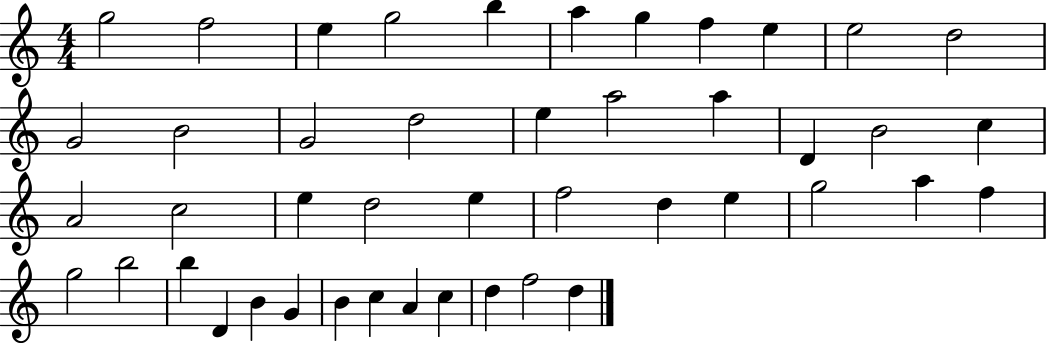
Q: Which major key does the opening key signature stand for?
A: C major